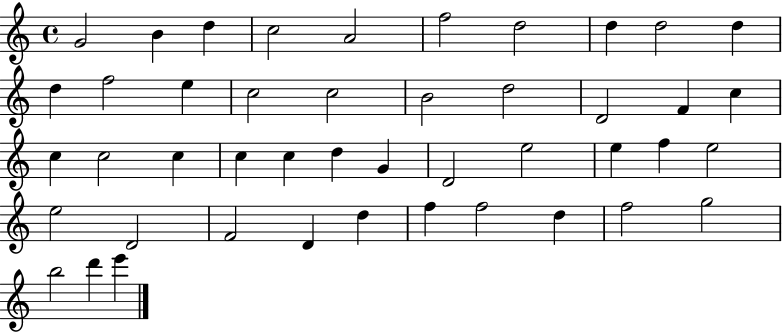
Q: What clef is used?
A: treble